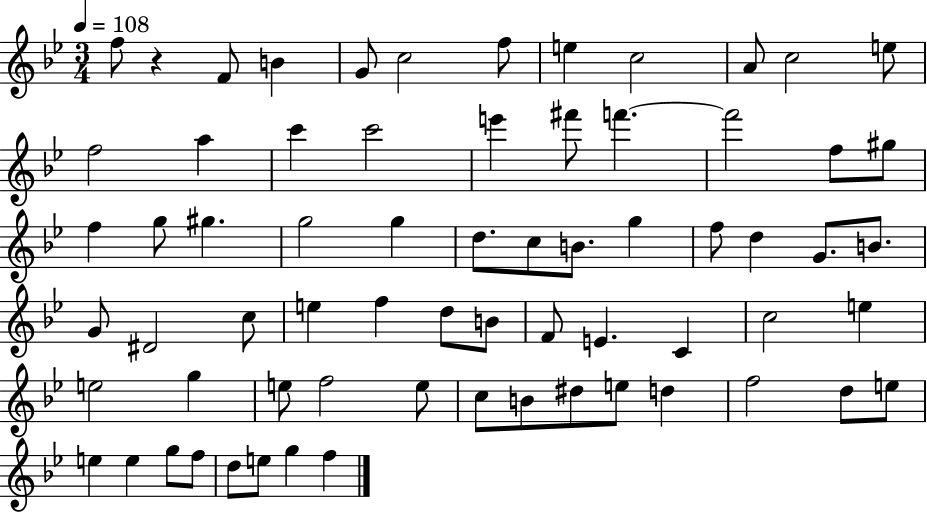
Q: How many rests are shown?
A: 1